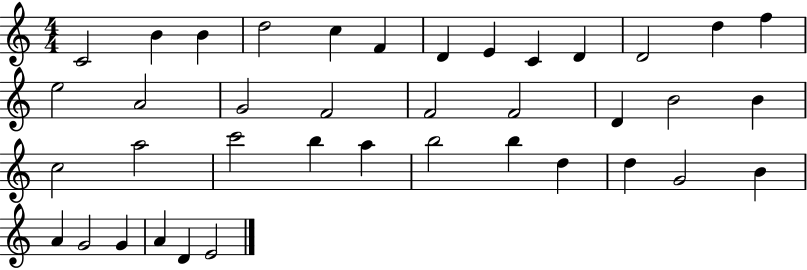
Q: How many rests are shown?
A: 0